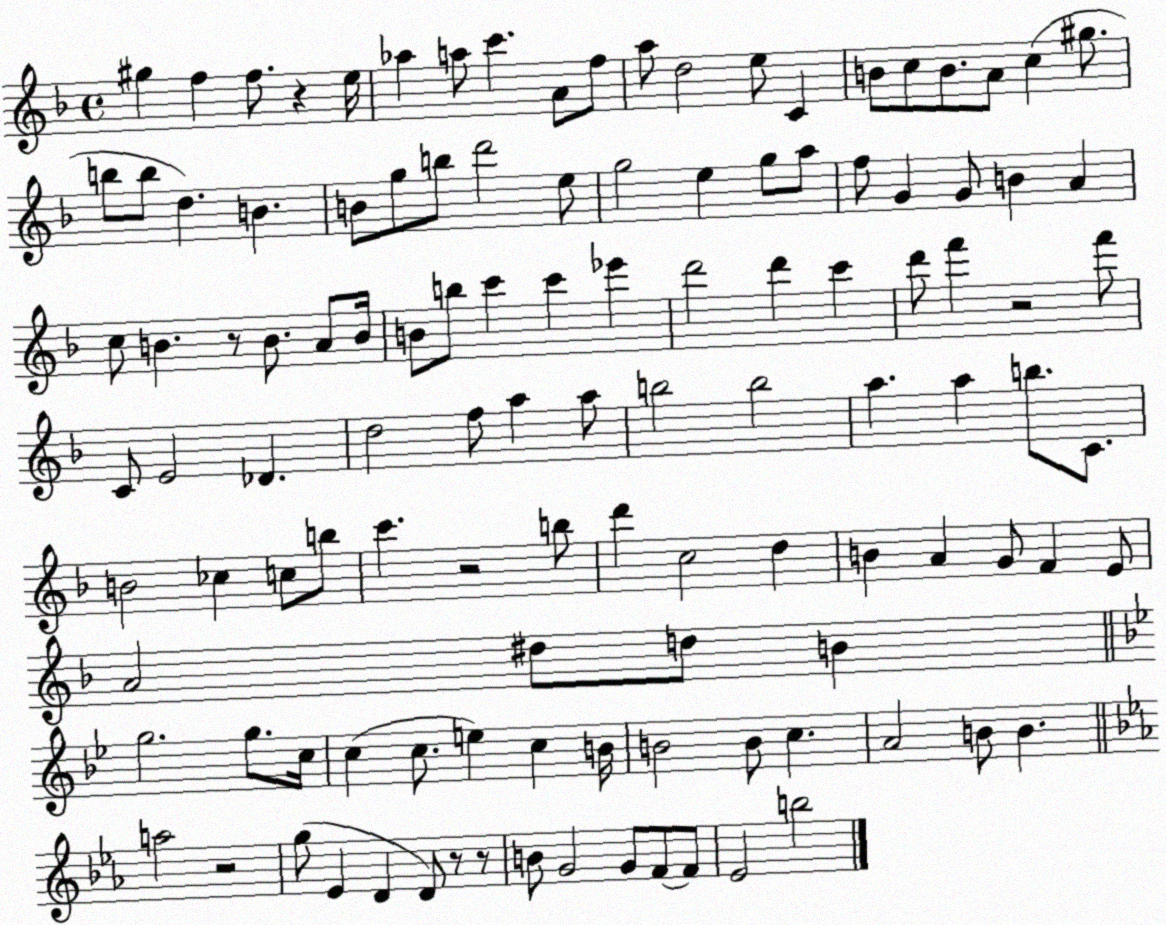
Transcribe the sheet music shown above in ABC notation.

X:1
T:
M:C
L:1/8
K:F
^g2 f2 f3/2 z2 e/2 | _a2 =a c'3 =A f | a d4 e C2 | =B c =B3/2 A (c2 ^g3/2 |
=b =b d3) =B3 | =B g =b d'4 e | g4 e2 g a | f G2 G =B2 A2 |
c =B3 z =B3/2 A =B/2 | =B =b c'2 c'2 _e'2 | d'4 d'2 c'2 | d' f'2 z4 f' |
C E4 _D3 | d4 f a2 a | =b4 =b4 | a3 a2 =b3/2 C3/2 |
=B4 _c2 =c =b | c'3 z4 =b | d'2 c4 d2 | =B2 A2 G F2 E |
A4 ^d =d =B2 ||
K:Gm
g6 g3/2 c/2 | (c2 c3/2 =e2) c2 =B/2 | =B4 =B c3 | A4 =B =B3 ||
K:Eb
=a4 z4 | (g E2 D2 D) z z | =B G4 G F- F | E4 =b4 |]